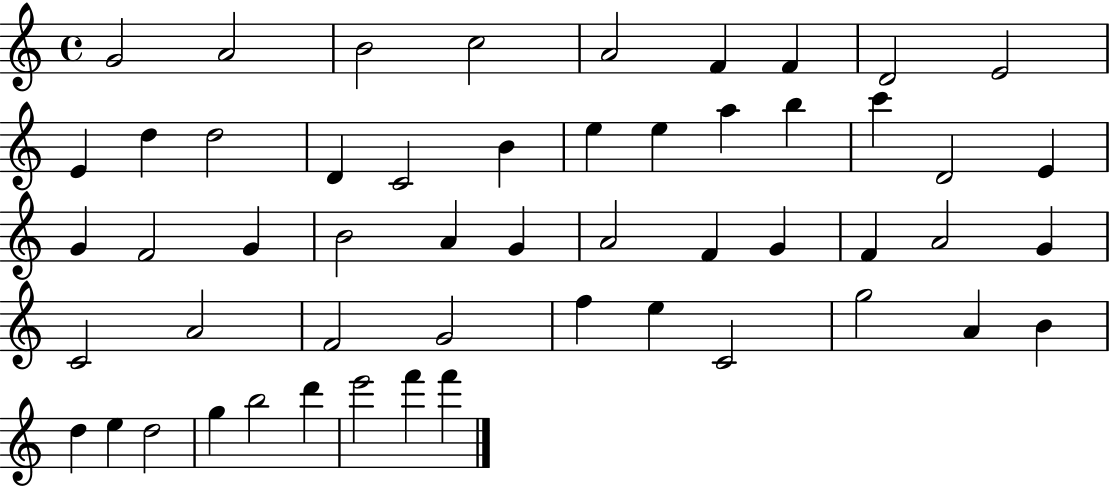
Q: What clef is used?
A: treble